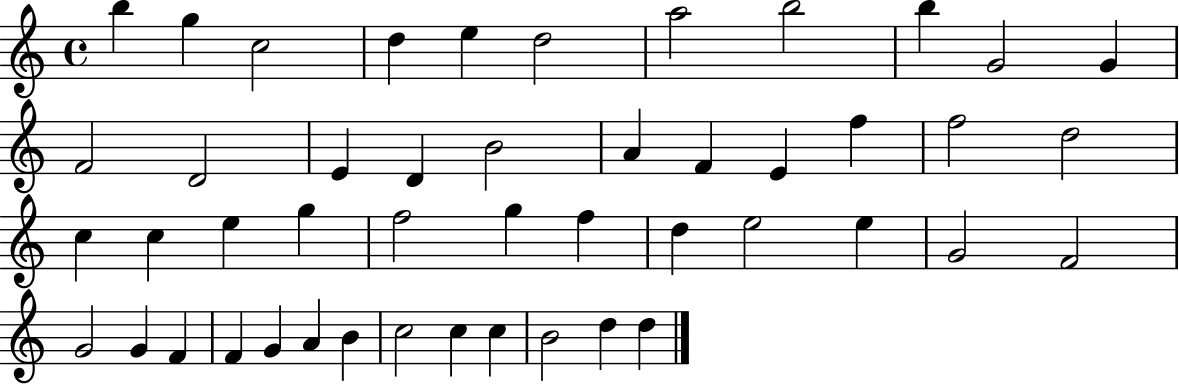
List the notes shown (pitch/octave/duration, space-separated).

B5/q G5/q C5/h D5/q E5/q D5/h A5/h B5/h B5/q G4/h G4/q F4/h D4/h E4/q D4/q B4/h A4/q F4/q E4/q F5/q F5/h D5/h C5/q C5/q E5/q G5/q F5/h G5/q F5/q D5/q E5/h E5/q G4/h F4/h G4/h G4/q F4/q F4/q G4/q A4/q B4/q C5/h C5/q C5/q B4/h D5/q D5/q